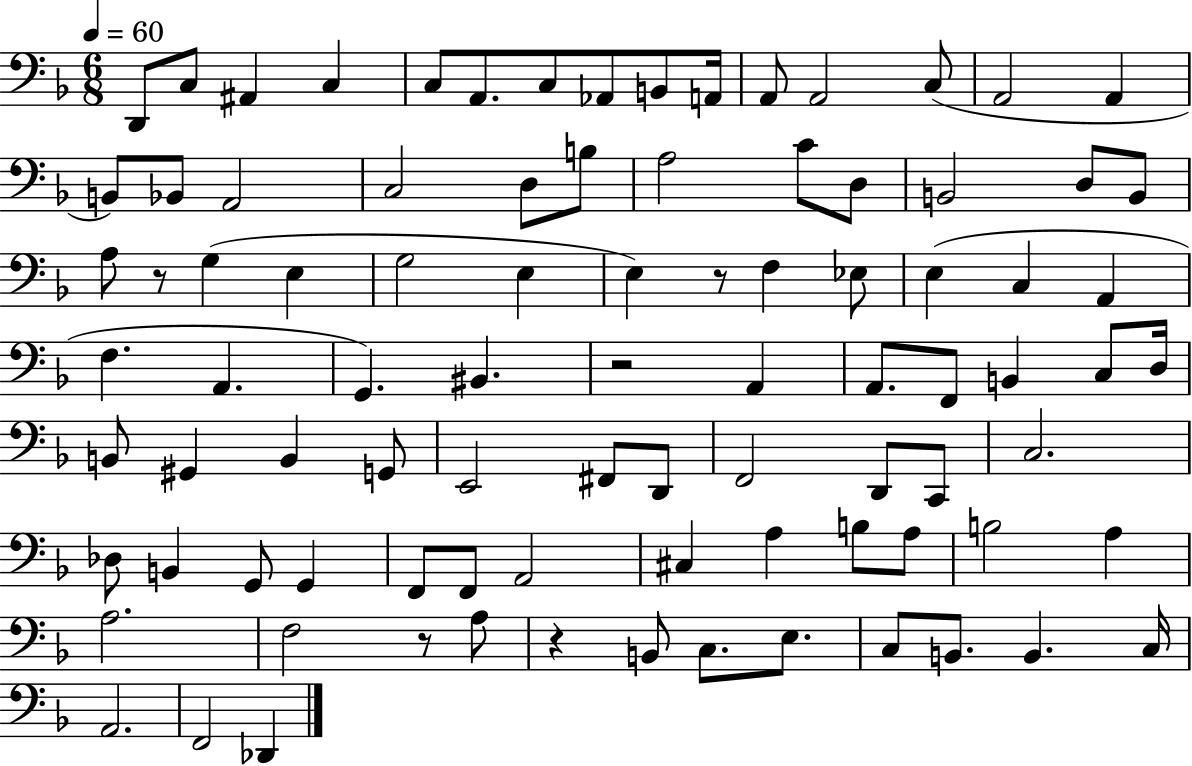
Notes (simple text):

D2/e C3/e A#2/q C3/q C3/e A2/e. C3/e Ab2/e B2/e A2/s A2/e A2/h C3/e A2/h A2/q B2/e Bb2/e A2/h C3/h D3/e B3/e A3/h C4/e D3/e B2/h D3/e B2/e A3/e R/e G3/q E3/q G3/h E3/q E3/q R/e F3/q Eb3/e E3/q C3/q A2/q F3/q. A2/q. G2/q. B#2/q. R/h A2/q A2/e. F2/e B2/q C3/e D3/s B2/e G#2/q B2/q G2/e E2/h F#2/e D2/e F2/h D2/e C2/e C3/h. Db3/e B2/q G2/e G2/q F2/e F2/e A2/h C#3/q A3/q B3/e A3/e B3/h A3/q A3/h. F3/h R/e A3/e R/q B2/e C3/e. E3/e. C3/e B2/e. B2/q. C3/s A2/h. F2/h Db2/q